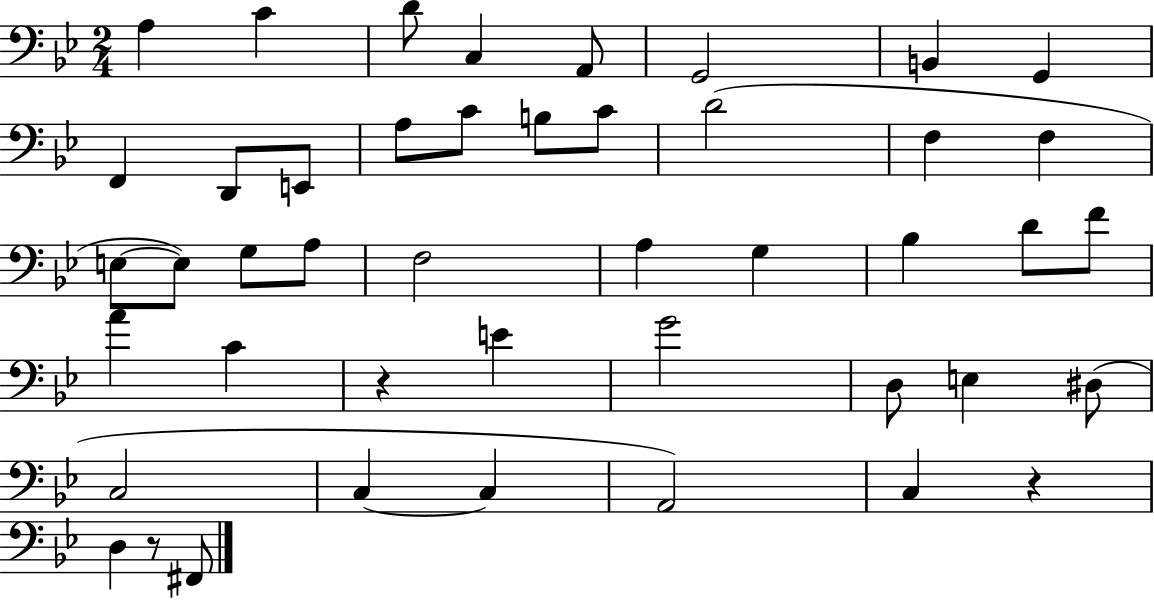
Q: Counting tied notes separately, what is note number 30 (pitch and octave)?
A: C4